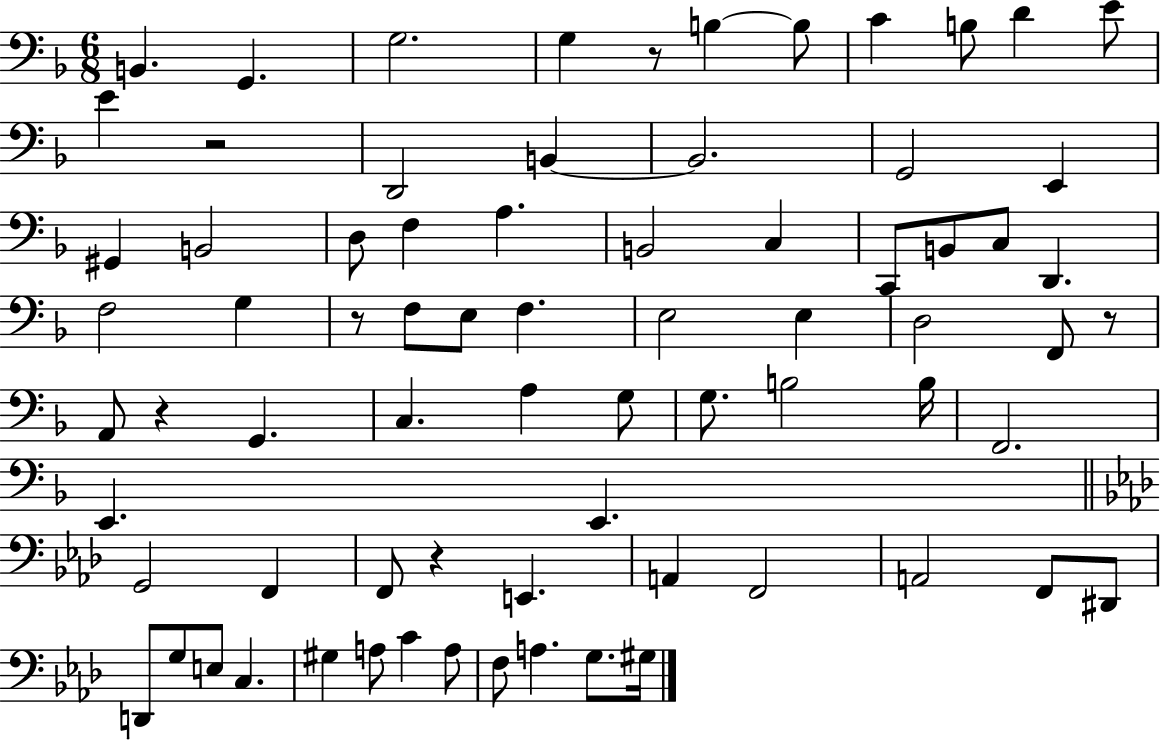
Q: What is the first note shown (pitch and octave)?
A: B2